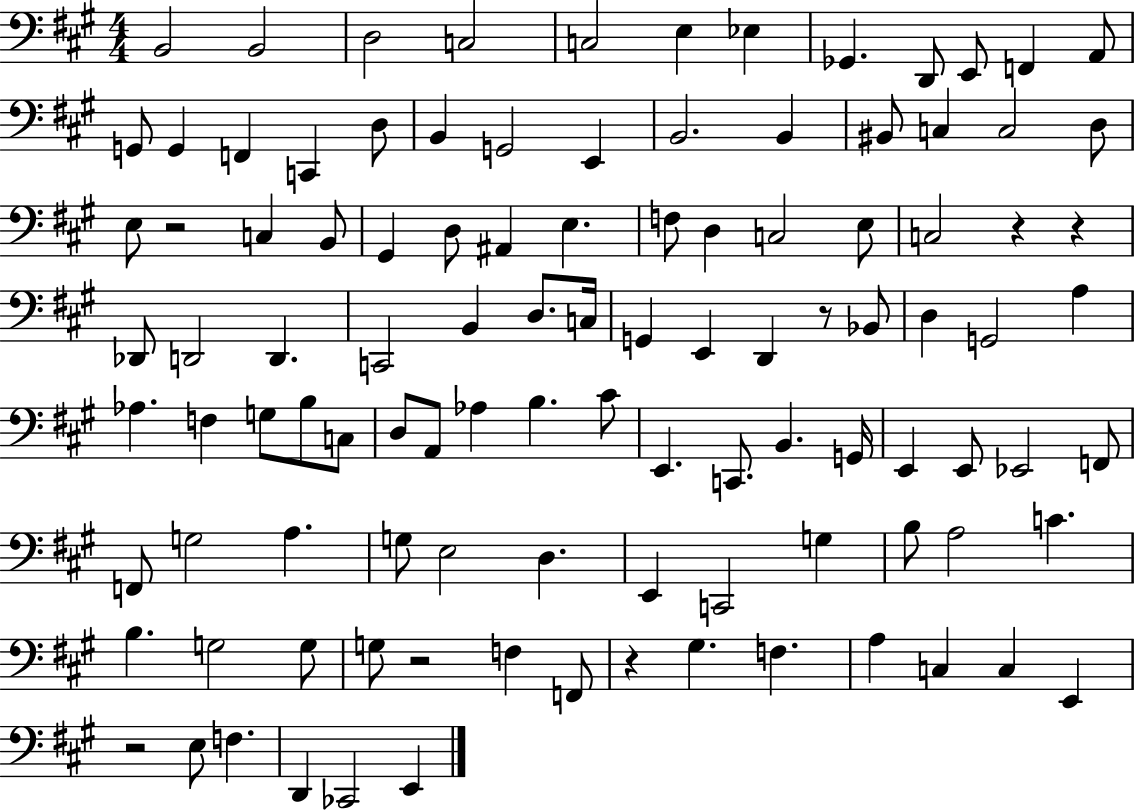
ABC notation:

X:1
T:
M:4/4
L:1/8
K:A clef=bass
B,,4 B,,4 | D,4 =C,4 | =C,4 E,2 _E,2 | _G,,3 D,, E,, =F,,2 A,, |
=G,, =G,,2 =F,,2 =C,,2 D, | B,,2 =G,,4 E,,2 | B,,6 B,,2 | ^B,, =C,2 =C,4 D, |
E, z4 =C,2 B,, | G,,2 D, ^A,,2 E,3 | =F, D,2 =C,4 E, | =C,4 z2 z2 |
_D,, =D,,4 =D,,3 | =C,,4 B,,2 D,3/2 =C,/2 | =G,,2 E,,2 D,,2 z _B,, | D,2 =G,,4 A,2 |
_A,3 =F,2 =G, B, =C, | D, A,, _A,2 B,3 C | E,,3 =C,,3/2 B,,3 =G,,/2 | E,,2 E,, _E,,4 =F,, |
=F,, =G,4 A,3 | =G, E,4 D,3 | E,,2 =C,,4 =G,2 | B, A,4 =C3 |
B,3 =G,4 =G, | =G, z4 =F,2 =F,, | z2 G,3 =F,3 | A,2 =C,2 =C,2 E,,2 |
z4 E, =F,3 | D,,2 _C,,4 E,,2 |]